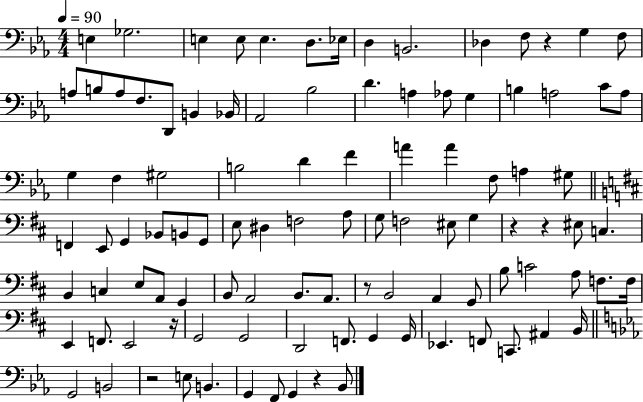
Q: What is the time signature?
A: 4/4